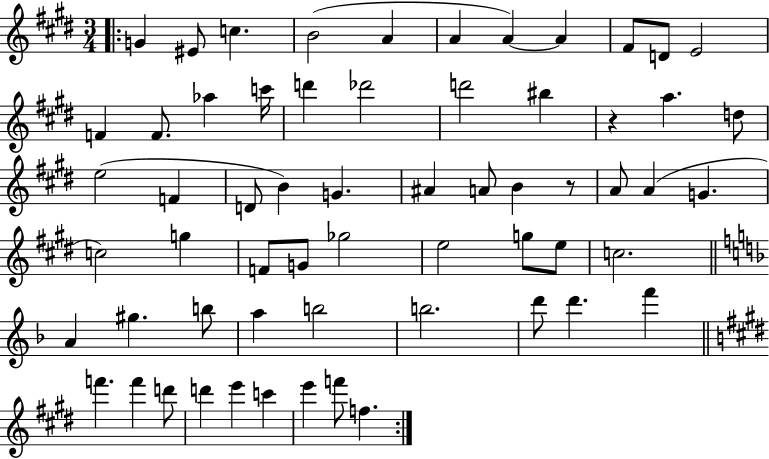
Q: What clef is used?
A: treble